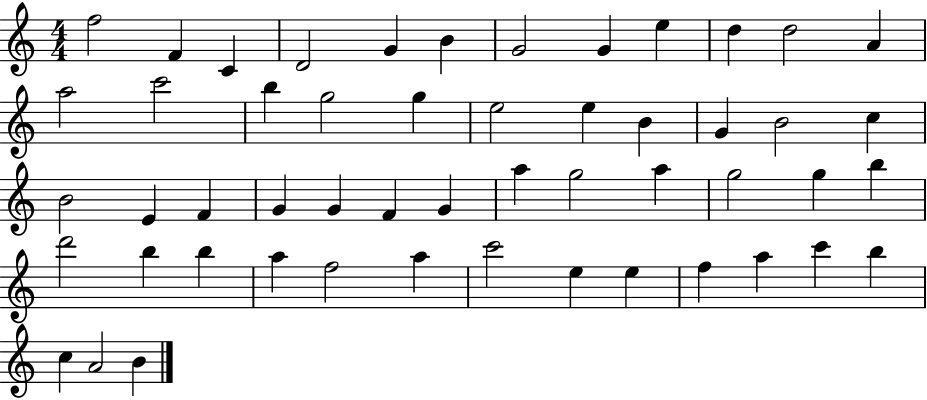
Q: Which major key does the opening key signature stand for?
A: C major